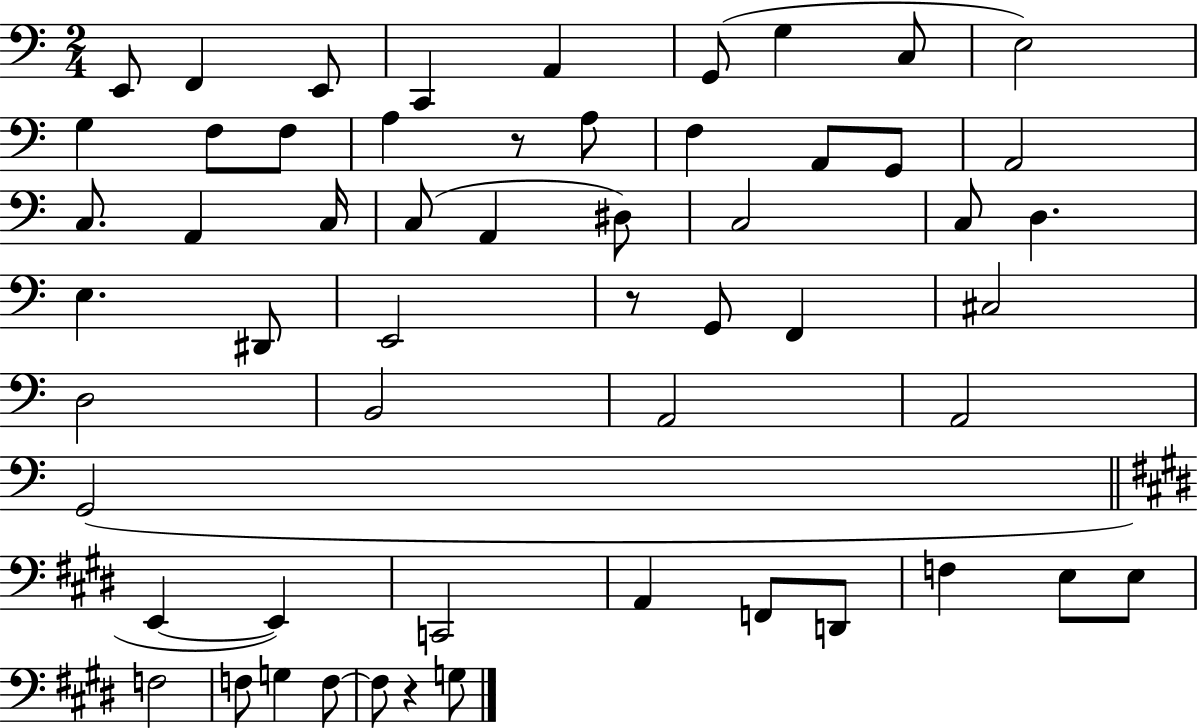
E2/e F2/q E2/e C2/q A2/q G2/e G3/q C3/e E3/h G3/q F3/e F3/e A3/q R/e A3/e F3/q A2/e G2/e A2/h C3/e. A2/q C3/s C3/e A2/q D#3/e C3/h C3/e D3/q. E3/q. D#2/e E2/h R/e G2/e F2/q C#3/h D3/h B2/h A2/h A2/h G2/h E2/q E2/q C2/h A2/q F2/e D2/e F3/q E3/e E3/e F3/h F3/e G3/q F3/e F3/e R/q G3/e